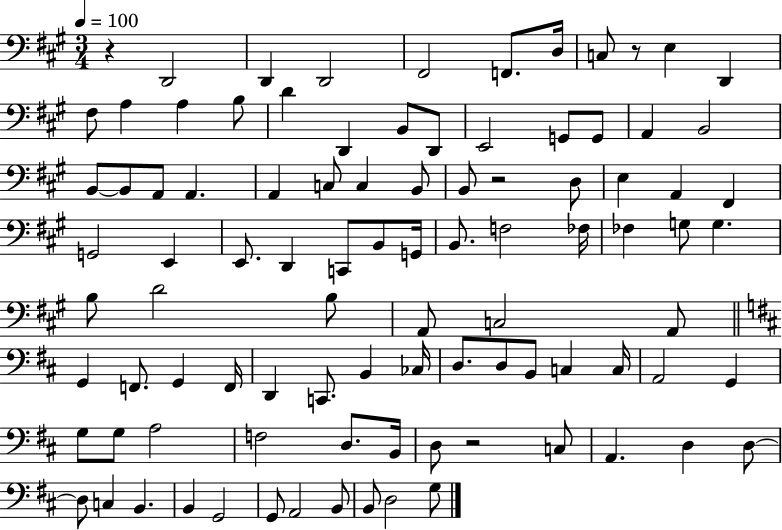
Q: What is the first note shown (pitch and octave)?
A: D2